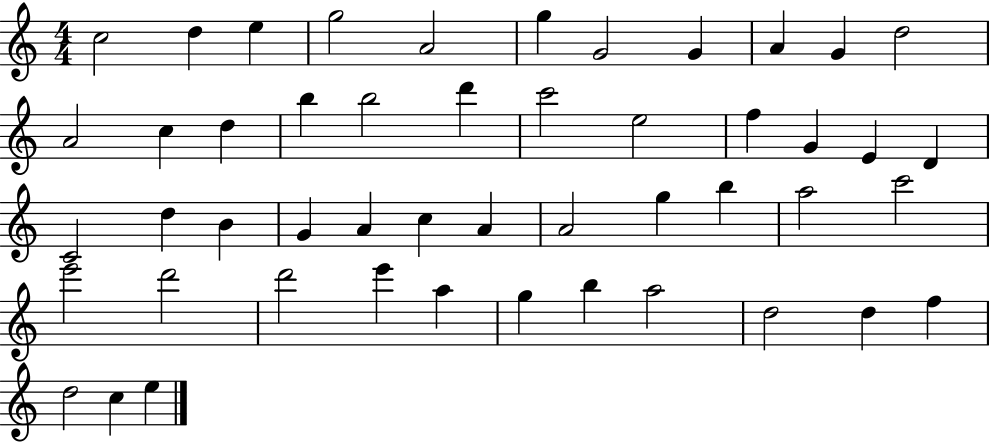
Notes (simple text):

C5/h D5/q E5/q G5/h A4/h G5/q G4/h G4/q A4/q G4/q D5/h A4/h C5/q D5/q B5/q B5/h D6/q C6/h E5/h F5/q G4/q E4/q D4/q C4/h D5/q B4/q G4/q A4/q C5/q A4/q A4/h G5/q B5/q A5/h C6/h E6/h D6/h D6/h E6/q A5/q G5/q B5/q A5/h D5/h D5/q F5/q D5/h C5/q E5/q